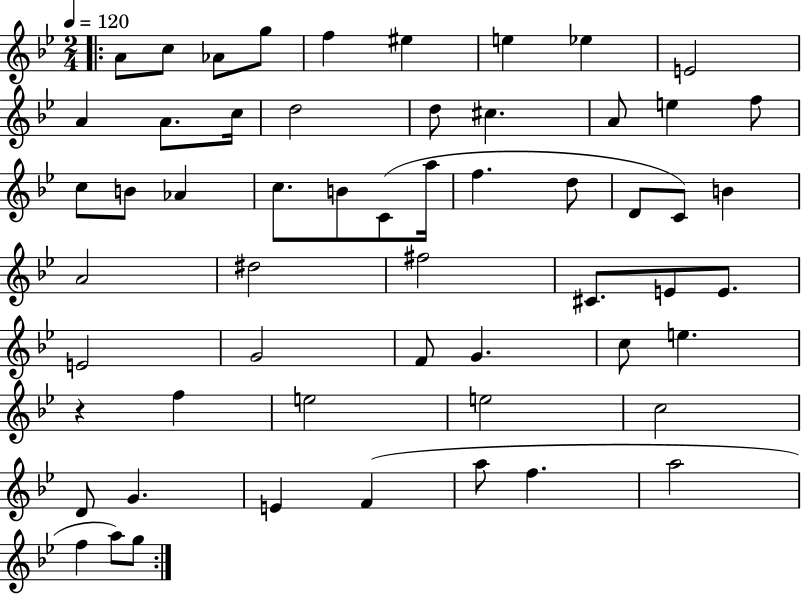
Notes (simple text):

A4/e C5/e Ab4/e G5/e F5/q E#5/q E5/q Eb5/q E4/h A4/q A4/e. C5/s D5/h D5/e C#5/q. A4/e E5/q F5/e C5/e B4/e Ab4/q C5/e. B4/e C4/e A5/s F5/q. D5/e D4/e C4/e B4/q A4/h D#5/h F#5/h C#4/e. E4/e E4/e. E4/h G4/h F4/e G4/q. C5/e E5/q. R/q F5/q E5/h E5/h C5/h D4/e G4/q. E4/q F4/q A5/e F5/q. A5/h F5/q A5/e G5/e